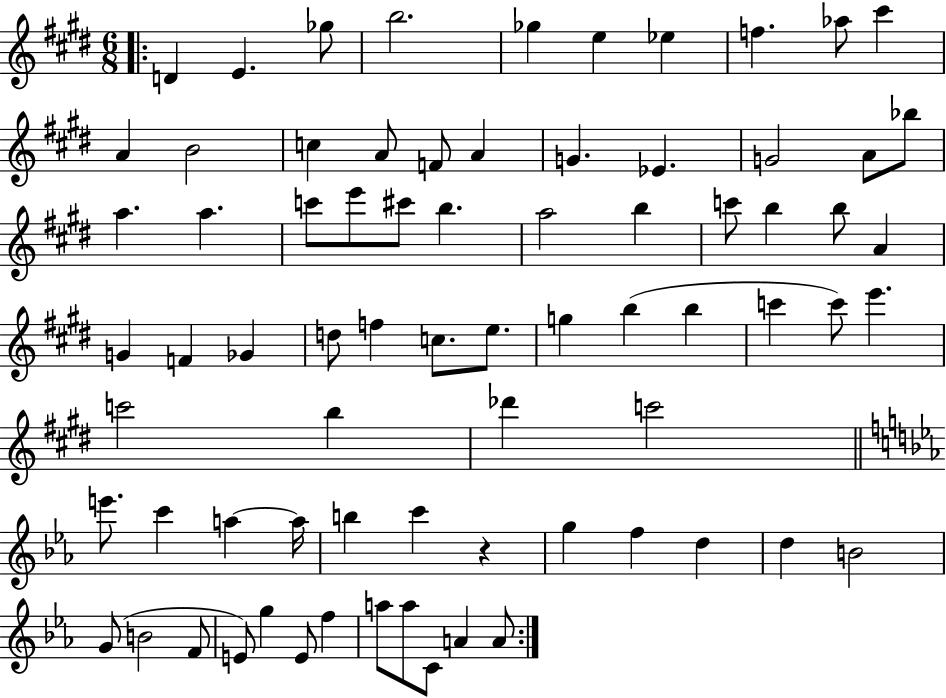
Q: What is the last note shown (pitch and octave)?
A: A4